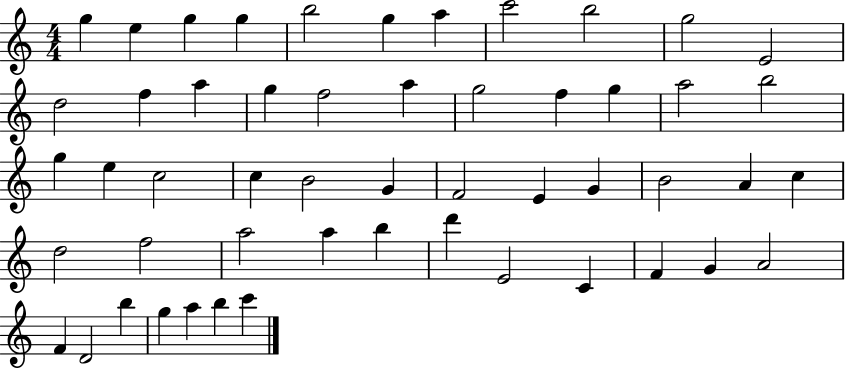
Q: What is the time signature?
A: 4/4